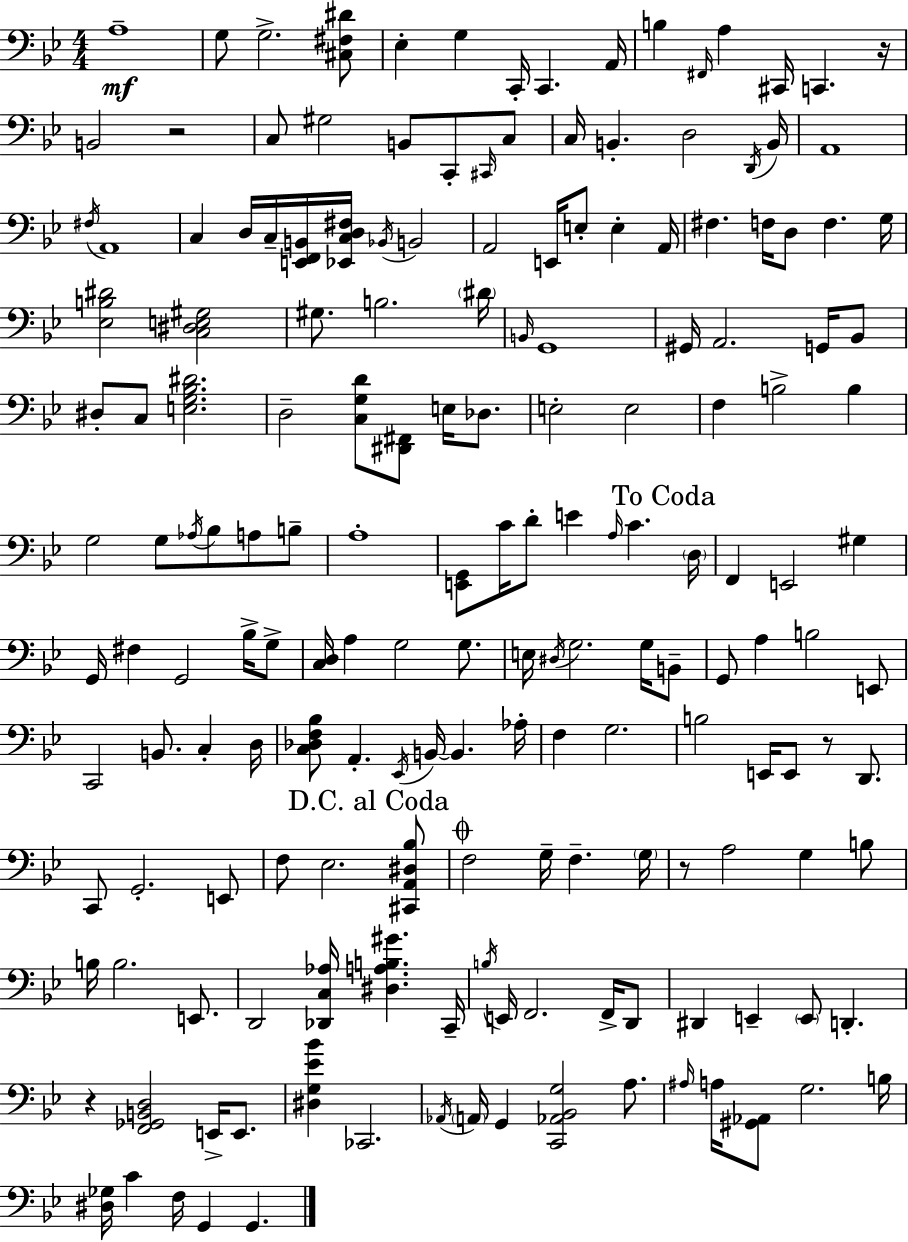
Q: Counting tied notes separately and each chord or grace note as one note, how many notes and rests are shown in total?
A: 175